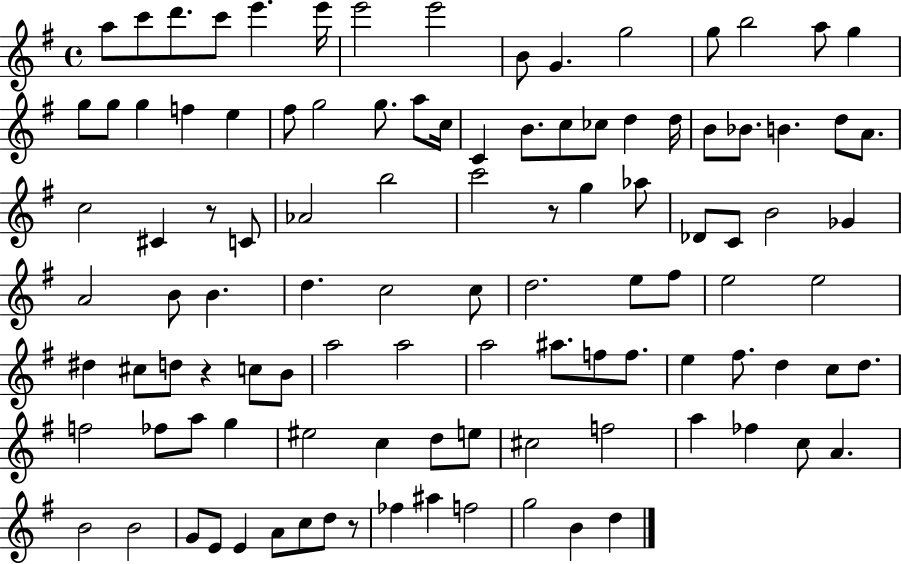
X:1
T:
M:C
L:1/8
K:G
a c' d'3/2 c' e'3 e'/2 | e'4 e'4 | B G3 g4 | g b4 a g2 |
g g g2 =f2 e2 | f g4 g3/2 a c/2 | C2 B3/2 c _c d2 d/2 | B _B3/2 =B3 d A3/2 |
c4 ^C2 z =C | _A4 b4 | c'4 z g2 _a | _D C B4 _G2 |
A4 B B3 | d3 c4 c | d6 e f | e4 e4 |
^d2 ^c =d z2 =c B | a4 a4 | a4 ^a3/2 =f =f3/2 | e2 f3/2 d2 c d3/2 |
=f4 _f a g2 | ^e4 c2 d =e | ^c4 =f4 | a2 _f2 c A3 |
B4 B4 | G E E2 A c d z | _f2 ^a2 =f4 | g4 B2 d2 |]